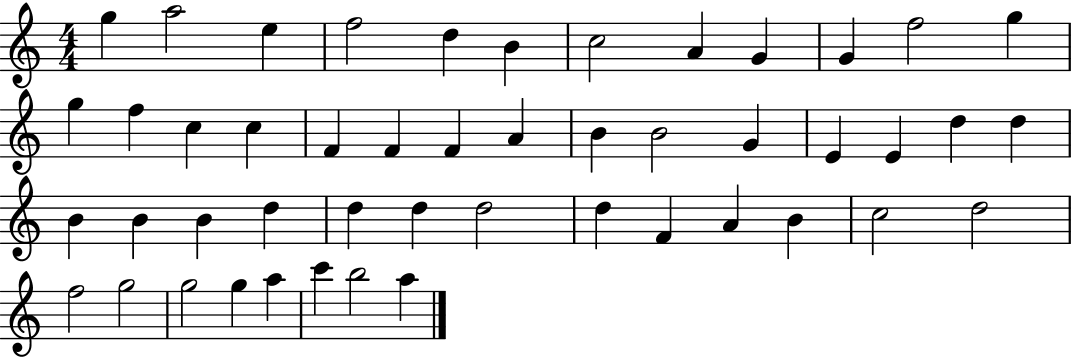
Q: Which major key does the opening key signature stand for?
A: C major